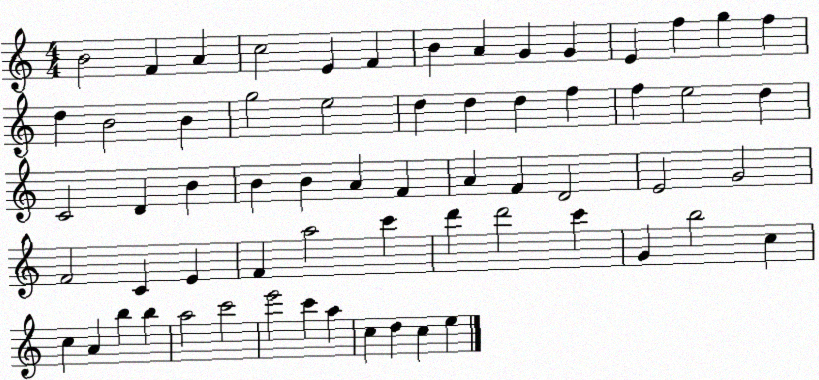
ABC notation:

X:1
T:
M:4/4
L:1/8
K:C
B4 F2 A2 | c4 E2 F2 | B2 A2 G2 G2 | E2 f2 g2 f2 |
d2 B4 B2 | g4 e4 | d2 d2 d2 f2 | f2 e4 d2 |
C4 D2 B2 | B2 B2 A2 F2 | A2 F2 D4 | E4 G4 |
F4 C2 E2 | F2 a4 c'2 | d'2 d'4 c'2 | G2 b4 c2 |
c2 A2 b2 b2 | a4 c'4 | e'4 c'2 a2 | c2 d2 c2 e2 |]